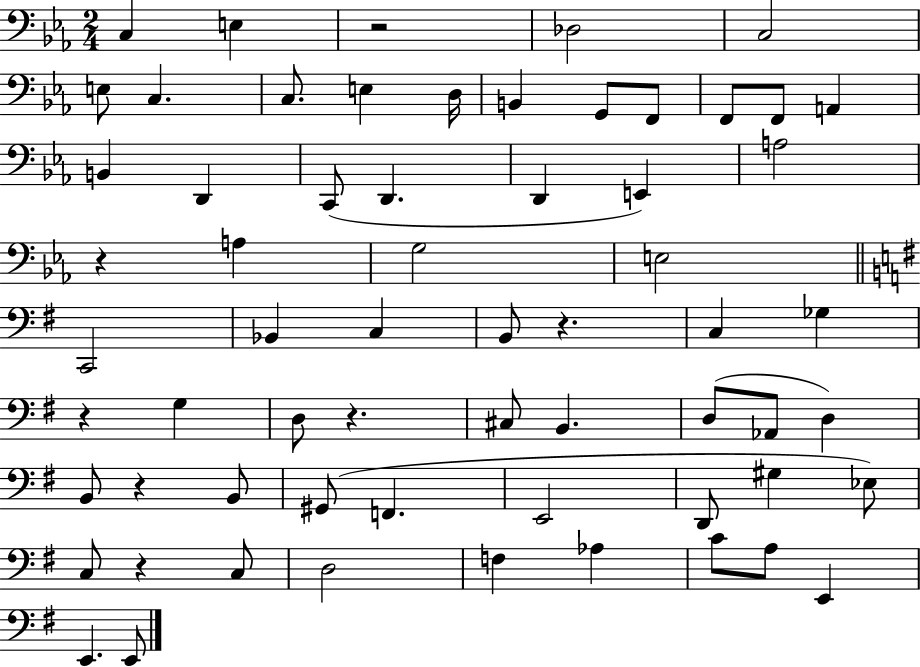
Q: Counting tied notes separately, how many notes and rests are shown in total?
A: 63